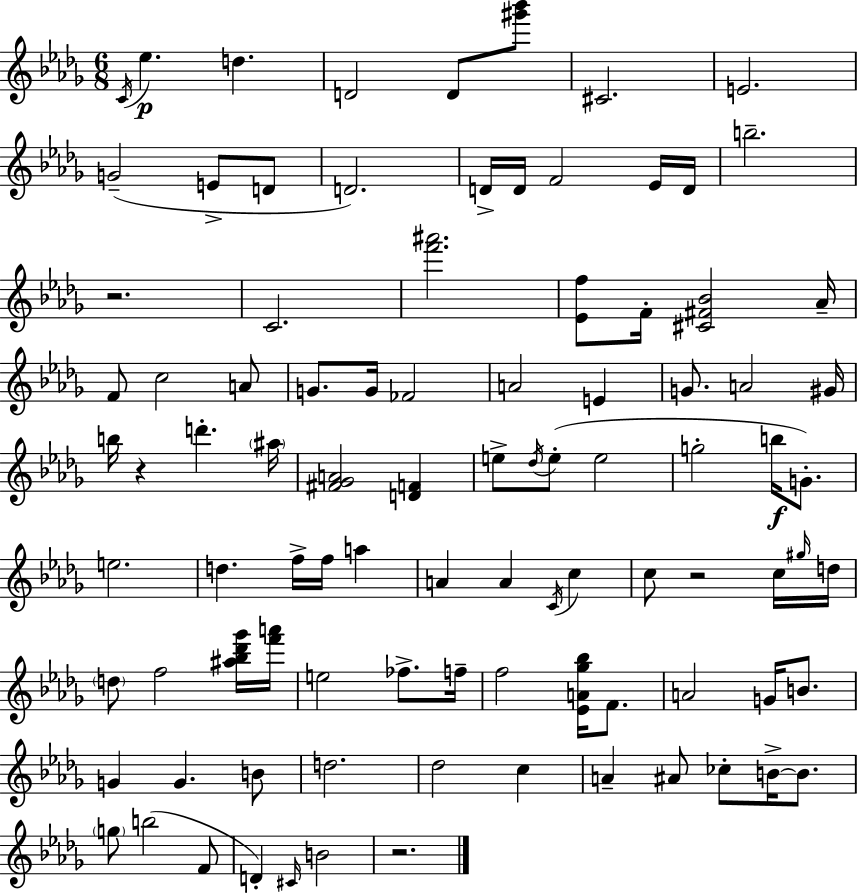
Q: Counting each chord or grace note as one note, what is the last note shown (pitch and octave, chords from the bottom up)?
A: B4